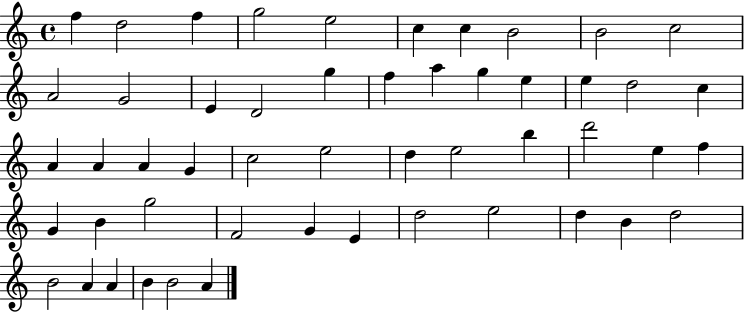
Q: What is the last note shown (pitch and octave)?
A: A4